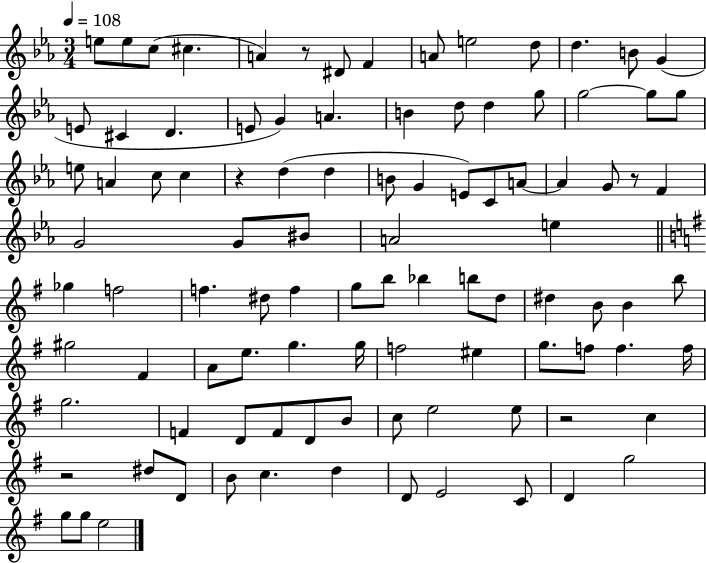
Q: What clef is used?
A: treble